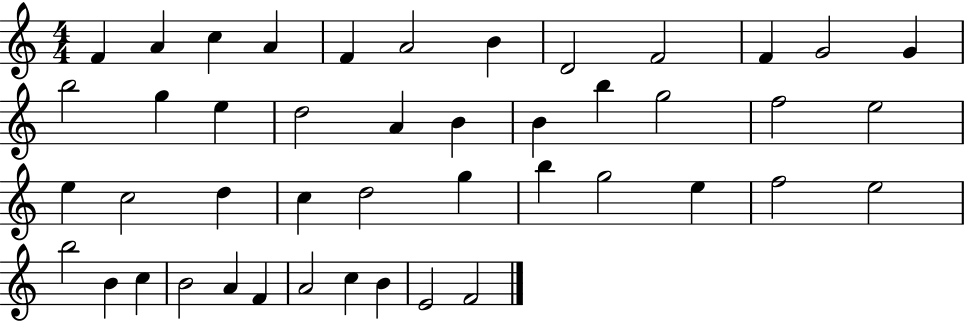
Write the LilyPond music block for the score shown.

{
  \clef treble
  \numericTimeSignature
  \time 4/4
  \key c \major
  f'4 a'4 c''4 a'4 | f'4 a'2 b'4 | d'2 f'2 | f'4 g'2 g'4 | \break b''2 g''4 e''4 | d''2 a'4 b'4 | b'4 b''4 g''2 | f''2 e''2 | \break e''4 c''2 d''4 | c''4 d''2 g''4 | b''4 g''2 e''4 | f''2 e''2 | \break b''2 b'4 c''4 | b'2 a'4 f'4 | a'2 c''4 b'4 | e'2 f'2 | \break \bar "|."
}